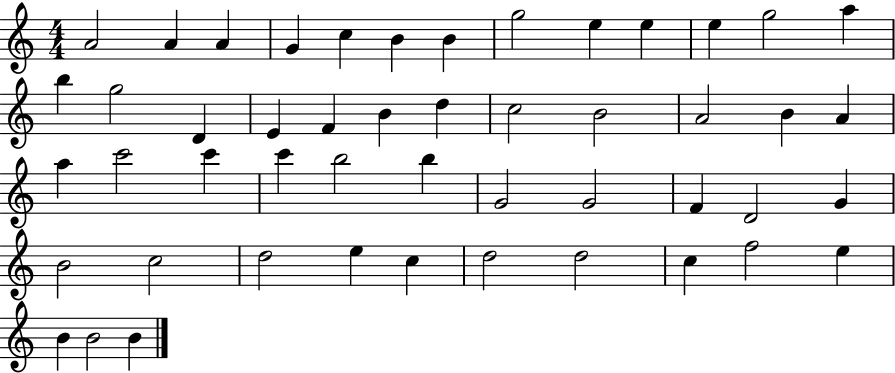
{
  \clef treble
  \numericTimeSignature
  \time 4/4
  \key c \major
  a'2 a'4 a'4 | g'4 c''4 b'4 b'4 | g''2 e''4 e''4 | e''4 g''2 a''4 | \break b''4 g''2 d'4 | e'4 f'4 b'4 d''4 | c''2 b'2 | a'2 b'4 a'4 | \break a''4 c'''2 c'''4 | c'''4 b''2 b''4 | g'2 g'2 | f'4 d'2 g'4 | \break b'2 c''2 | d''2 e''4 c''4 | d''2 d''2 | c''4 f''2 e''4 | \break b'4 b'2 b'4 | \bar "|."
}